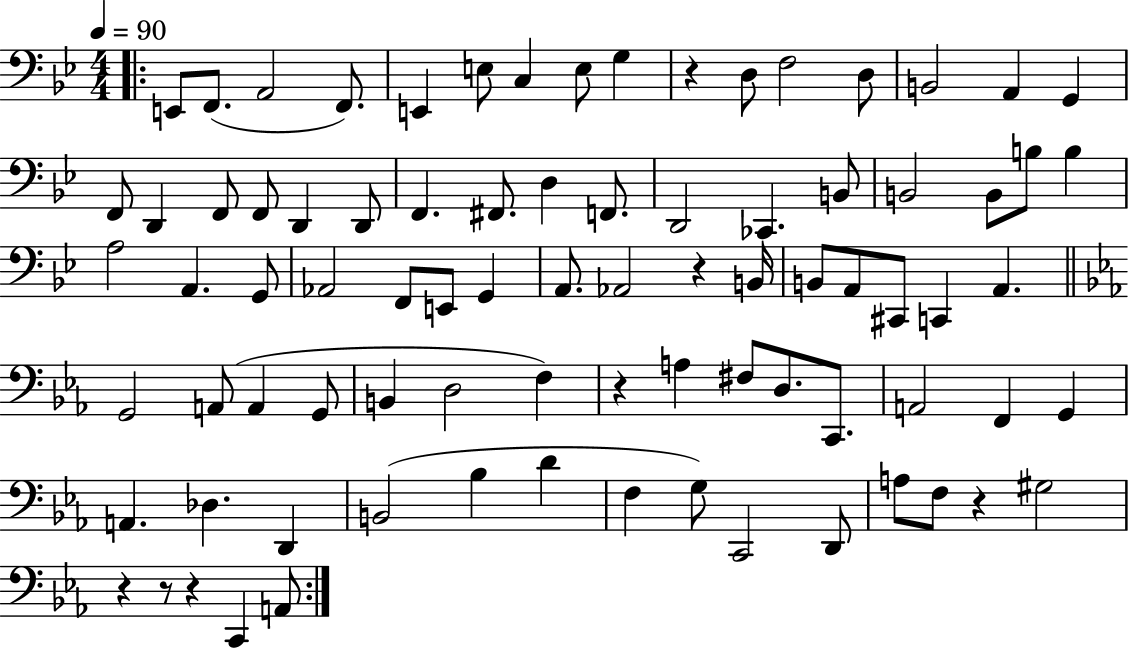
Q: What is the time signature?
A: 4/4